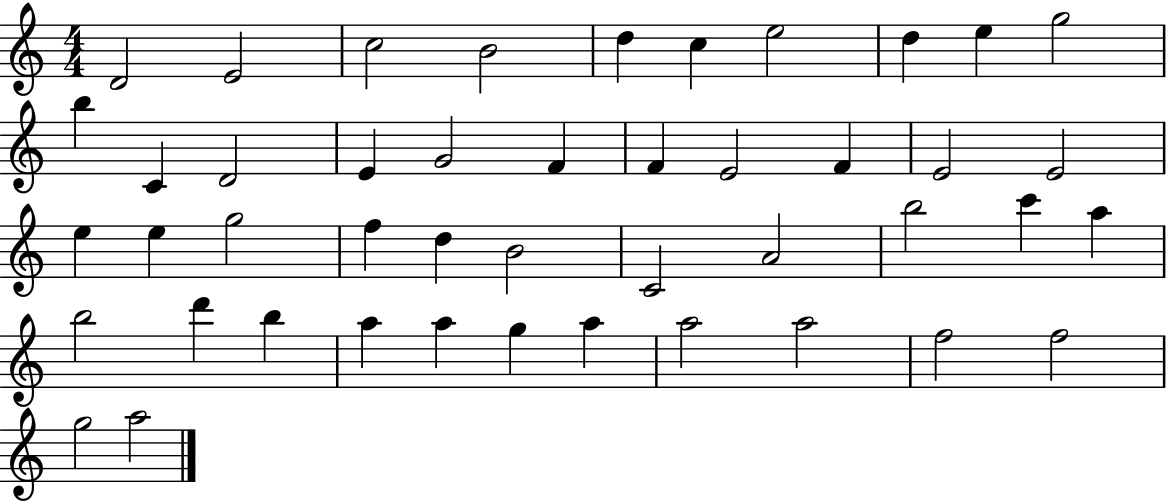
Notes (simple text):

D4/h E4/h C5/h B4/h D5/q C5/q E5/h D5/q E5/q G5/h B5/q C4/q D4/h E4/q G4/h F4/q F4/q E4/h F4/q E4/h E4/h E5/q E5/q G5/h F5/q D5/q B4/h C4/h A4/h B5/h C6/q A5/q B5/h D6/q B5/q A5/q A5/q G5/q A5/q A5/h A5/h F5/h F5/h G5/h A5/h